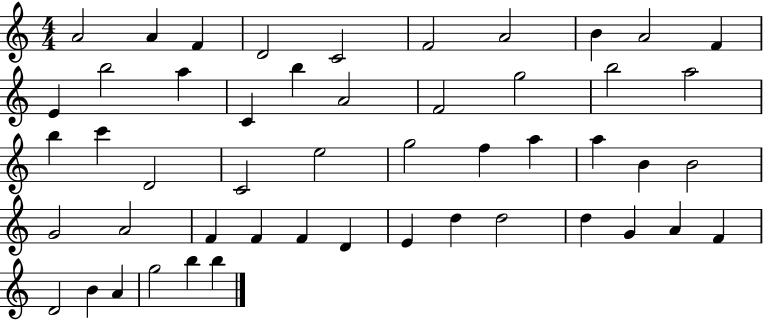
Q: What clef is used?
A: treble